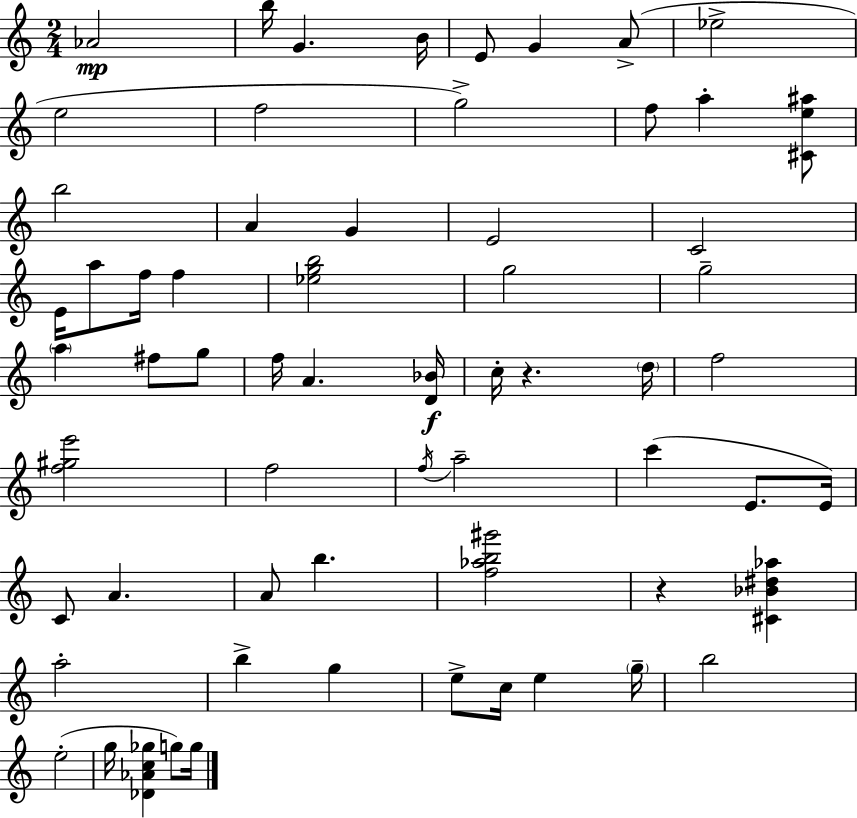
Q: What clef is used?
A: treble